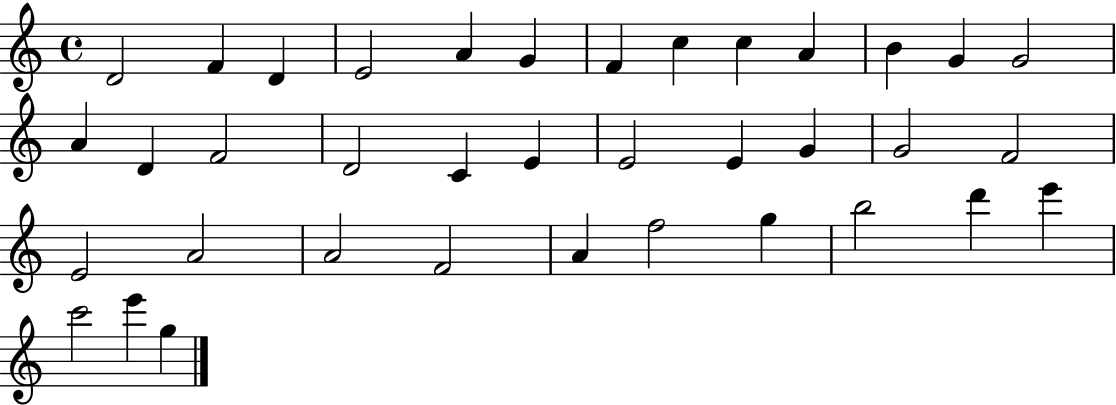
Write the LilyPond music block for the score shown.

{
  \clef treble
  \time 4/4
  \defaultTimeSignature
  \key c \major
  d'2 f'4 d'4 | e'2 a'4 g'4 | f'4 c''4 c''4 a'4 | b'4 g'4 g'2 | \break a'4 d'4 f'2 | d'2 c'4 e'4 | e'2 e'4 g'4 | g'2 f'2 | \break e'2 a'2 | a'2 f'2 | a'4 f''2 g''4 | b''2 d'''4 e'''4 | \break c'''2 e'''4 g''4 | \bar "|."
}